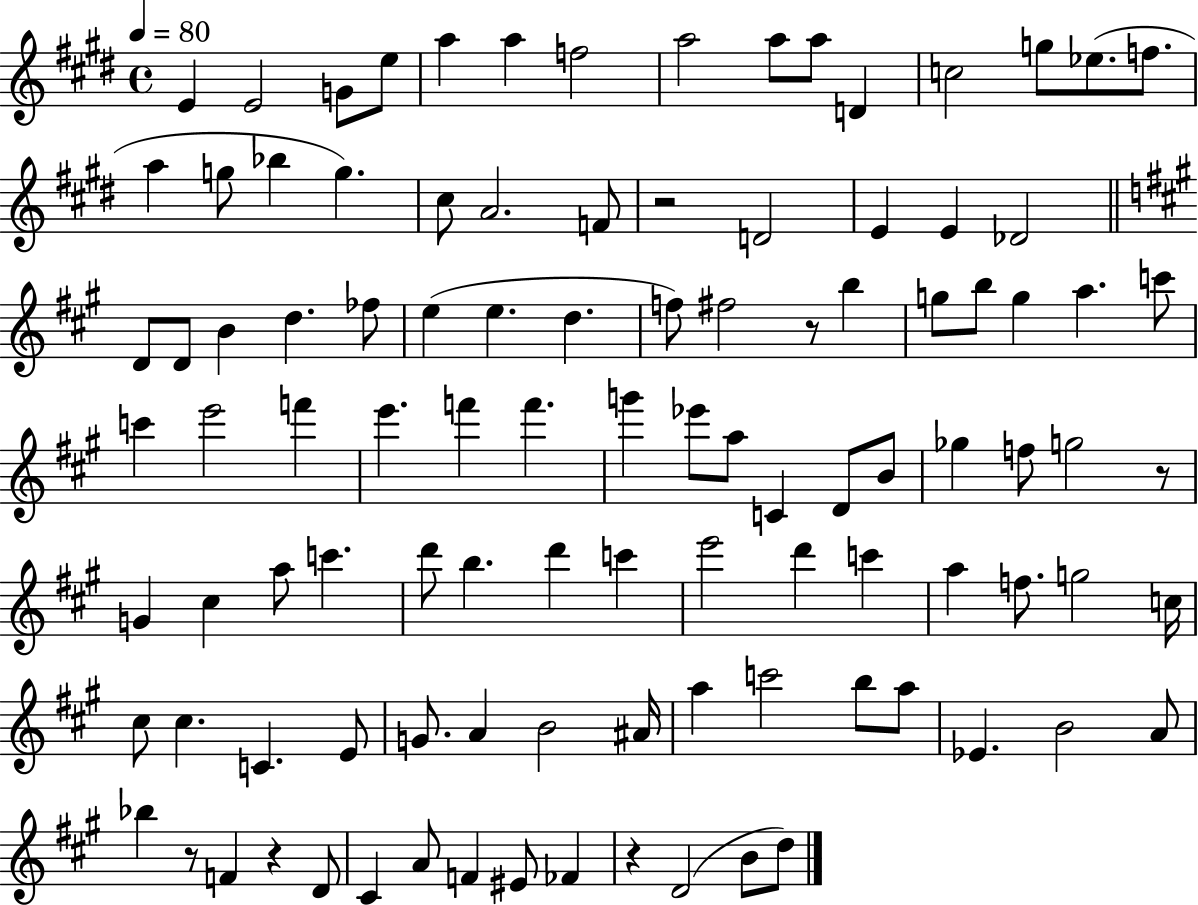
E4/q E4/h G4/e E5/e A5/q A5/q F5/h A5/h A5/e A5/e D4/q C5/h G5/e Eb5/e. F5/e. A5/q G5/e Bb5/q G5/q. C#5/e A4/h. F4/e R/h D4/h E4/q E4/q Db4/h D4/e D4/e B4/q D5/q. Fb5/e E5/q E5/q. D5/q. F5/e F#5/h R/e B5/q G5/e B5/e G5/q A5/q. C6/e C6/q E6/h F6/q E6/q. F6/q F6/q. G6/q Eb6/e A5/e C4/q D4/e B4/e Gb5/q F5/e G5/h R/e G4/q C#5/q A5/e C6/q. D6/e B5/q. D6/q C6/q E6/h D6/q C6/q A5/q F5/e. G5/h C5/s C#5/e C#5/q. C4/q. E4/e G4/e. A4/q B4/h A#4/s A5/q C6/h B5/e A5/e Eb4/q. B4/h A4/e Bb5/q R/e F4/q R/q D4/e C#4/q A4/e F4/q E#4/e Fb4/q R/q D4/h B4/e D5/e